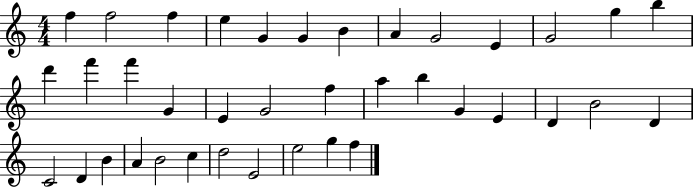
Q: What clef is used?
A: treble